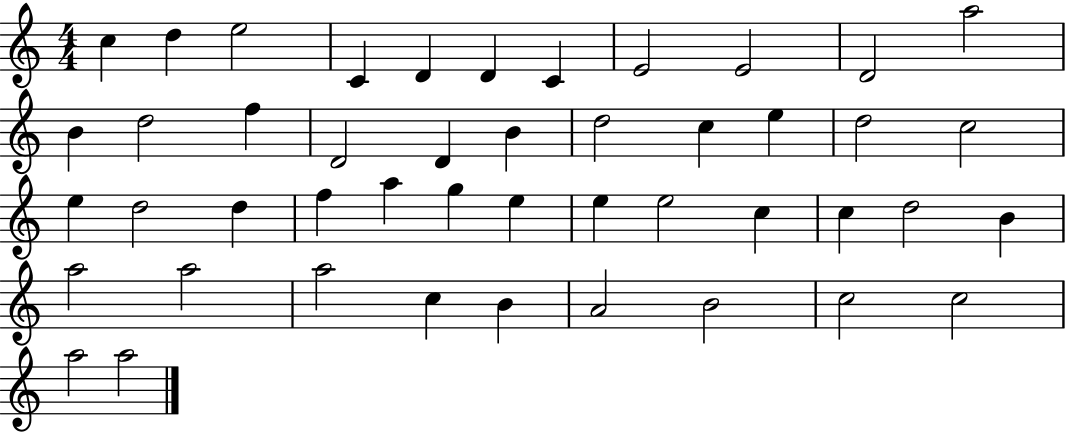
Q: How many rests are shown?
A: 0